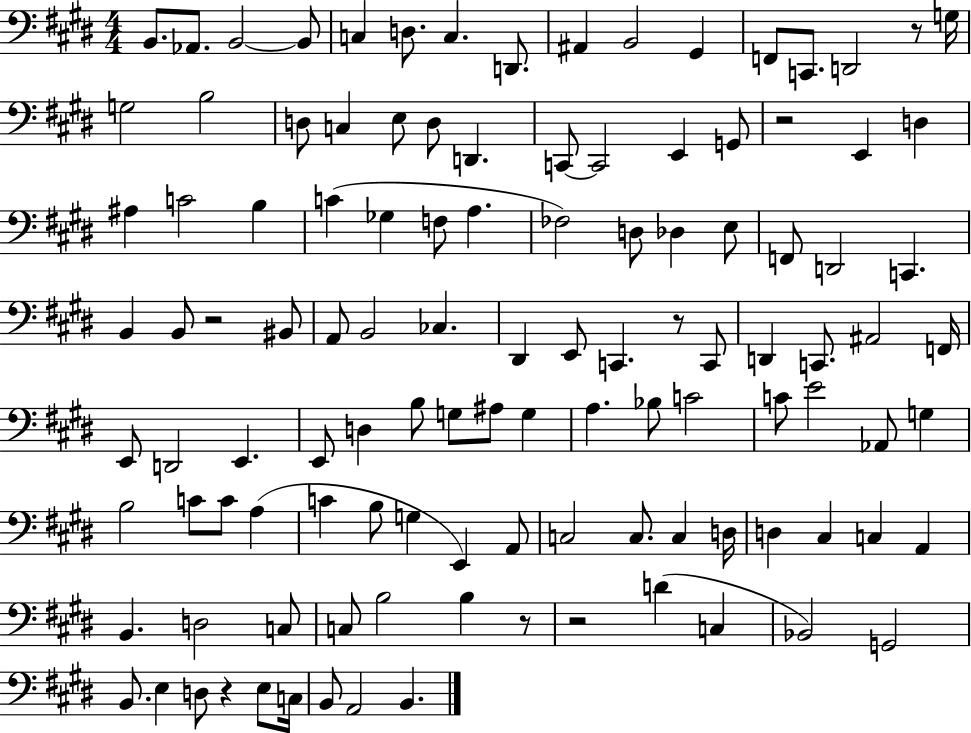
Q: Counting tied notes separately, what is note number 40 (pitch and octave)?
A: F2